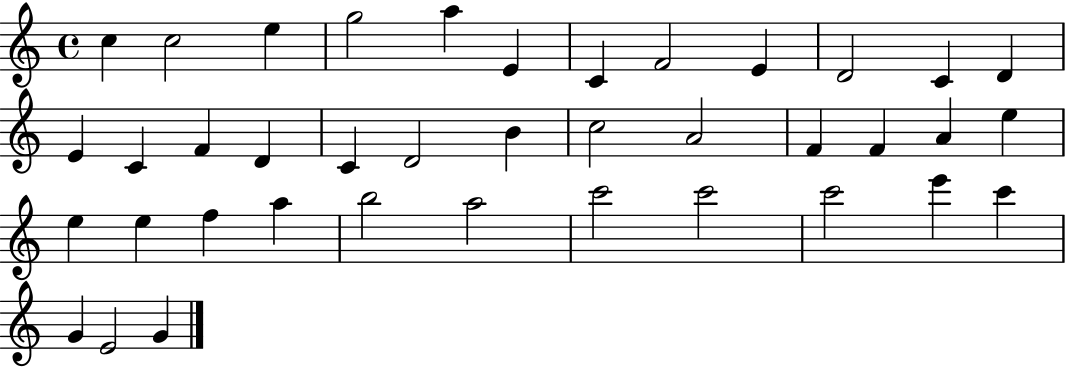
X:1
T:
M:C
L:1/8
K:C
c2 c4 e2 | g4 a2 E2 | C2 F4 E2 | D4 C2 D2 |
E2 C2 F2 D2 | C2 D4 B2 | c4 A4 | F2 F2 A2 e2 |
e2 e2 f2 a2 | b4 a4 | c'4 c'4 | c'4 e'2 c'2 |
G2 E4 G2 |]